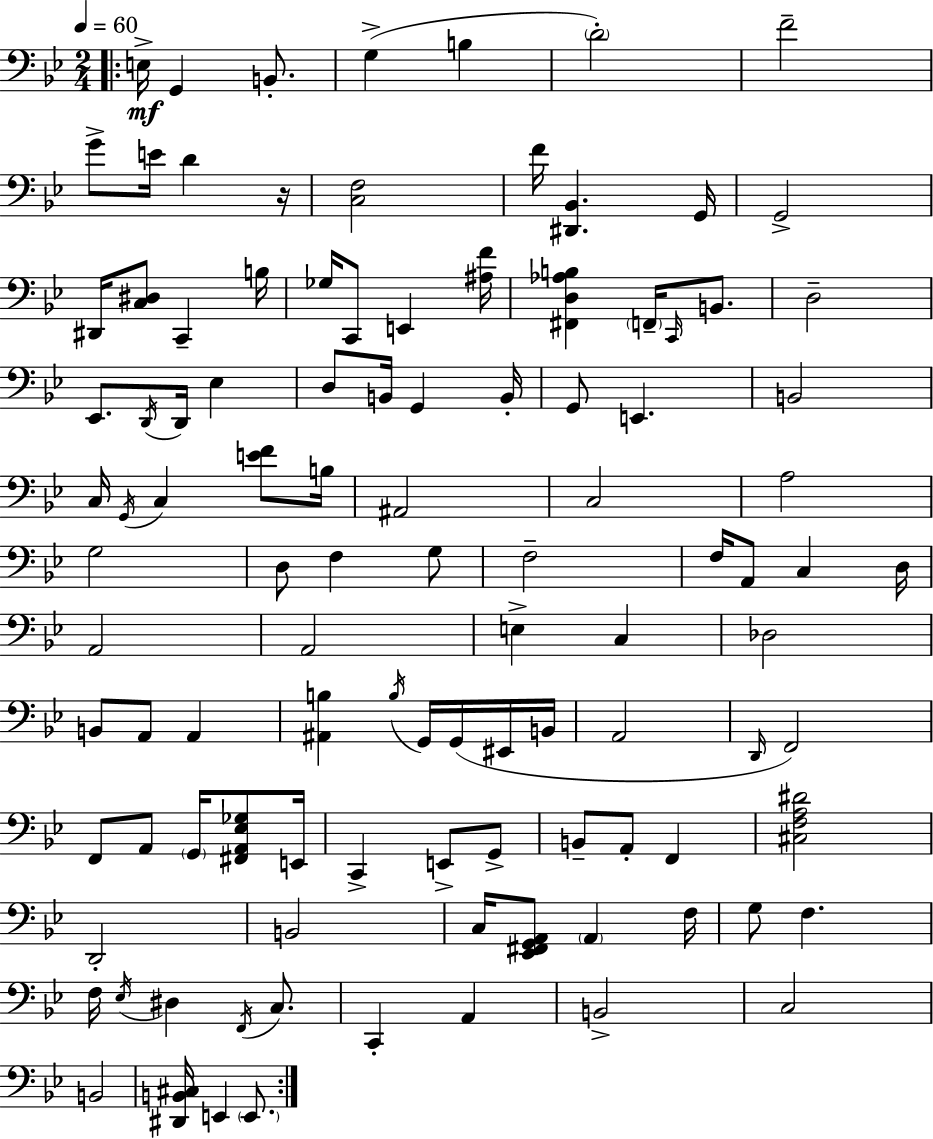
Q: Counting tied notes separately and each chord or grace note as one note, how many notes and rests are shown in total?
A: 107